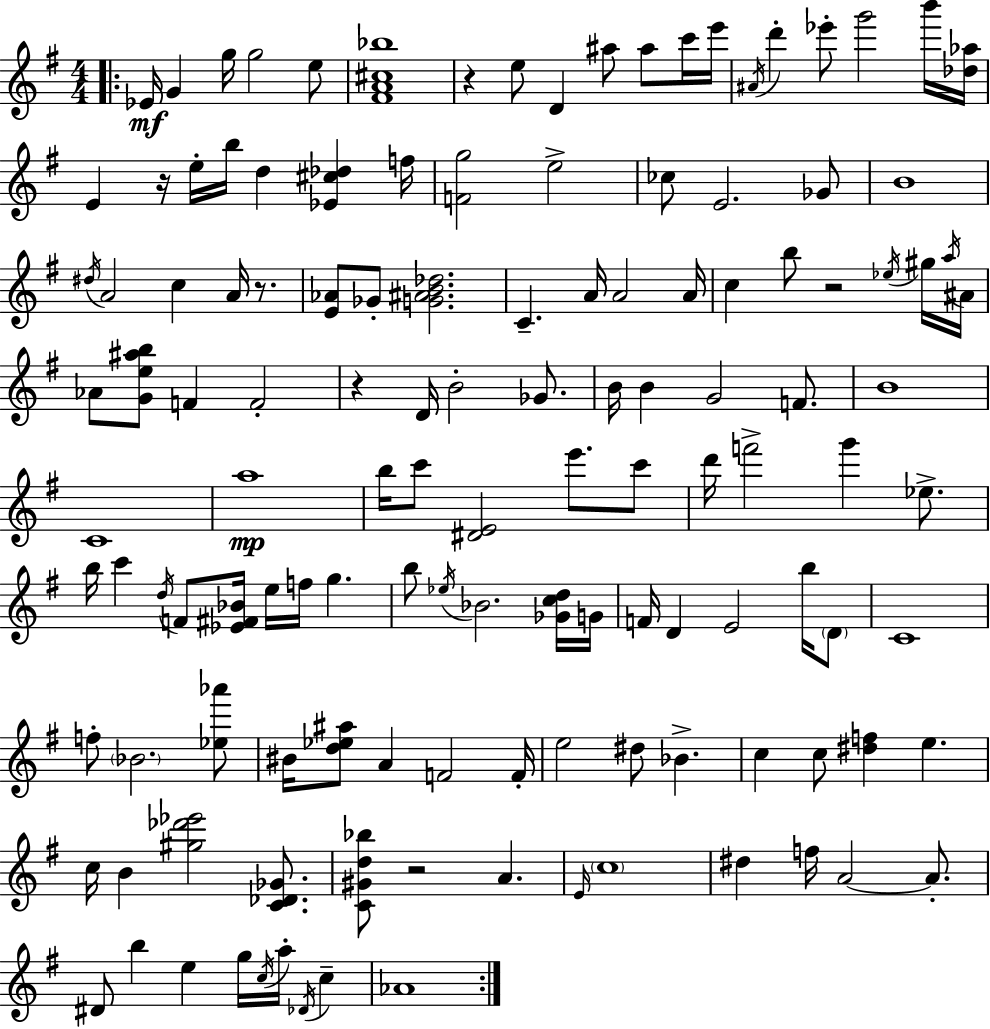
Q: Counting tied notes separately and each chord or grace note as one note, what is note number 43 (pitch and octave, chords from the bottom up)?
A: B5